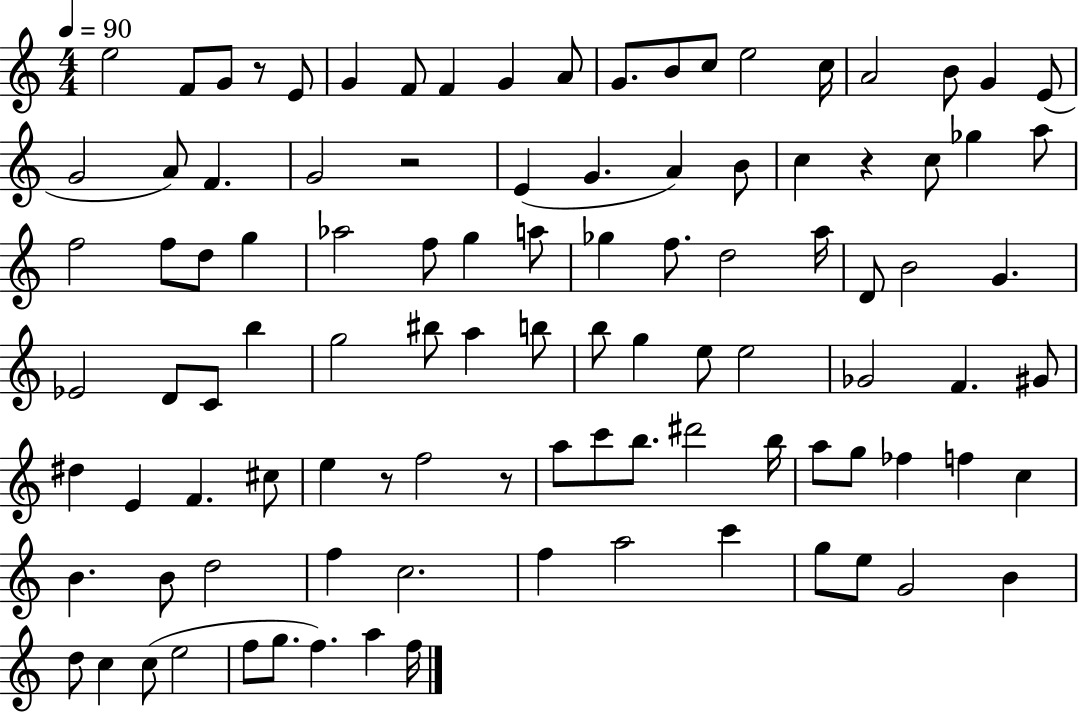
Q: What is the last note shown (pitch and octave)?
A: F5